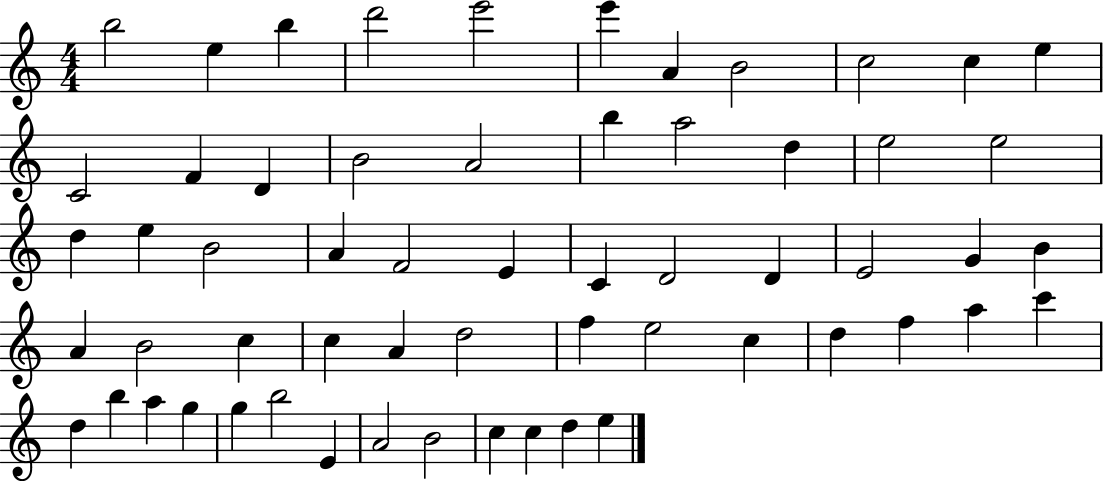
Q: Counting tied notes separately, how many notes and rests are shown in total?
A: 59